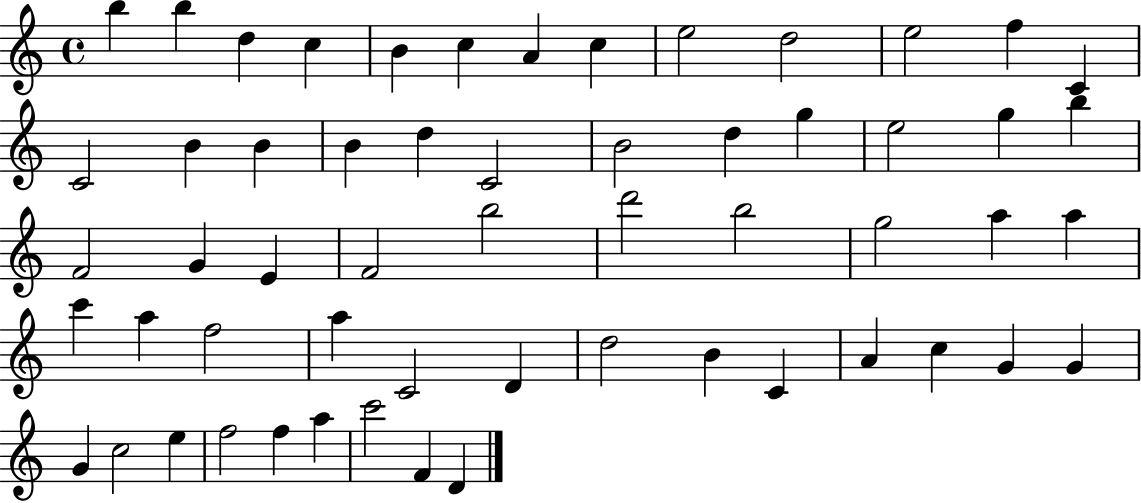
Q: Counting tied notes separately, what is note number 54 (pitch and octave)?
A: A5